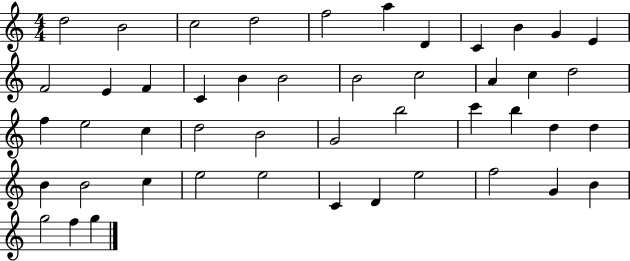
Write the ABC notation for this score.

X:1
T:
M:4/4
L:1/8
K:C
d4 B4 | c4 d4 | f4 a2 D2 | C2 B2 G2 E2 |
F4 E2 F2 | C2 B2 B4 | B4 c4 | A2 c2 d4 |
f2 e4 c2 | d4 B4 | G4 b4 | c'2 b2 d2 d2 |
B2 B4 c2 | e4 e4 | C2 D2 e4 | f4 G2 B2 |
g4 f2 g2 |]